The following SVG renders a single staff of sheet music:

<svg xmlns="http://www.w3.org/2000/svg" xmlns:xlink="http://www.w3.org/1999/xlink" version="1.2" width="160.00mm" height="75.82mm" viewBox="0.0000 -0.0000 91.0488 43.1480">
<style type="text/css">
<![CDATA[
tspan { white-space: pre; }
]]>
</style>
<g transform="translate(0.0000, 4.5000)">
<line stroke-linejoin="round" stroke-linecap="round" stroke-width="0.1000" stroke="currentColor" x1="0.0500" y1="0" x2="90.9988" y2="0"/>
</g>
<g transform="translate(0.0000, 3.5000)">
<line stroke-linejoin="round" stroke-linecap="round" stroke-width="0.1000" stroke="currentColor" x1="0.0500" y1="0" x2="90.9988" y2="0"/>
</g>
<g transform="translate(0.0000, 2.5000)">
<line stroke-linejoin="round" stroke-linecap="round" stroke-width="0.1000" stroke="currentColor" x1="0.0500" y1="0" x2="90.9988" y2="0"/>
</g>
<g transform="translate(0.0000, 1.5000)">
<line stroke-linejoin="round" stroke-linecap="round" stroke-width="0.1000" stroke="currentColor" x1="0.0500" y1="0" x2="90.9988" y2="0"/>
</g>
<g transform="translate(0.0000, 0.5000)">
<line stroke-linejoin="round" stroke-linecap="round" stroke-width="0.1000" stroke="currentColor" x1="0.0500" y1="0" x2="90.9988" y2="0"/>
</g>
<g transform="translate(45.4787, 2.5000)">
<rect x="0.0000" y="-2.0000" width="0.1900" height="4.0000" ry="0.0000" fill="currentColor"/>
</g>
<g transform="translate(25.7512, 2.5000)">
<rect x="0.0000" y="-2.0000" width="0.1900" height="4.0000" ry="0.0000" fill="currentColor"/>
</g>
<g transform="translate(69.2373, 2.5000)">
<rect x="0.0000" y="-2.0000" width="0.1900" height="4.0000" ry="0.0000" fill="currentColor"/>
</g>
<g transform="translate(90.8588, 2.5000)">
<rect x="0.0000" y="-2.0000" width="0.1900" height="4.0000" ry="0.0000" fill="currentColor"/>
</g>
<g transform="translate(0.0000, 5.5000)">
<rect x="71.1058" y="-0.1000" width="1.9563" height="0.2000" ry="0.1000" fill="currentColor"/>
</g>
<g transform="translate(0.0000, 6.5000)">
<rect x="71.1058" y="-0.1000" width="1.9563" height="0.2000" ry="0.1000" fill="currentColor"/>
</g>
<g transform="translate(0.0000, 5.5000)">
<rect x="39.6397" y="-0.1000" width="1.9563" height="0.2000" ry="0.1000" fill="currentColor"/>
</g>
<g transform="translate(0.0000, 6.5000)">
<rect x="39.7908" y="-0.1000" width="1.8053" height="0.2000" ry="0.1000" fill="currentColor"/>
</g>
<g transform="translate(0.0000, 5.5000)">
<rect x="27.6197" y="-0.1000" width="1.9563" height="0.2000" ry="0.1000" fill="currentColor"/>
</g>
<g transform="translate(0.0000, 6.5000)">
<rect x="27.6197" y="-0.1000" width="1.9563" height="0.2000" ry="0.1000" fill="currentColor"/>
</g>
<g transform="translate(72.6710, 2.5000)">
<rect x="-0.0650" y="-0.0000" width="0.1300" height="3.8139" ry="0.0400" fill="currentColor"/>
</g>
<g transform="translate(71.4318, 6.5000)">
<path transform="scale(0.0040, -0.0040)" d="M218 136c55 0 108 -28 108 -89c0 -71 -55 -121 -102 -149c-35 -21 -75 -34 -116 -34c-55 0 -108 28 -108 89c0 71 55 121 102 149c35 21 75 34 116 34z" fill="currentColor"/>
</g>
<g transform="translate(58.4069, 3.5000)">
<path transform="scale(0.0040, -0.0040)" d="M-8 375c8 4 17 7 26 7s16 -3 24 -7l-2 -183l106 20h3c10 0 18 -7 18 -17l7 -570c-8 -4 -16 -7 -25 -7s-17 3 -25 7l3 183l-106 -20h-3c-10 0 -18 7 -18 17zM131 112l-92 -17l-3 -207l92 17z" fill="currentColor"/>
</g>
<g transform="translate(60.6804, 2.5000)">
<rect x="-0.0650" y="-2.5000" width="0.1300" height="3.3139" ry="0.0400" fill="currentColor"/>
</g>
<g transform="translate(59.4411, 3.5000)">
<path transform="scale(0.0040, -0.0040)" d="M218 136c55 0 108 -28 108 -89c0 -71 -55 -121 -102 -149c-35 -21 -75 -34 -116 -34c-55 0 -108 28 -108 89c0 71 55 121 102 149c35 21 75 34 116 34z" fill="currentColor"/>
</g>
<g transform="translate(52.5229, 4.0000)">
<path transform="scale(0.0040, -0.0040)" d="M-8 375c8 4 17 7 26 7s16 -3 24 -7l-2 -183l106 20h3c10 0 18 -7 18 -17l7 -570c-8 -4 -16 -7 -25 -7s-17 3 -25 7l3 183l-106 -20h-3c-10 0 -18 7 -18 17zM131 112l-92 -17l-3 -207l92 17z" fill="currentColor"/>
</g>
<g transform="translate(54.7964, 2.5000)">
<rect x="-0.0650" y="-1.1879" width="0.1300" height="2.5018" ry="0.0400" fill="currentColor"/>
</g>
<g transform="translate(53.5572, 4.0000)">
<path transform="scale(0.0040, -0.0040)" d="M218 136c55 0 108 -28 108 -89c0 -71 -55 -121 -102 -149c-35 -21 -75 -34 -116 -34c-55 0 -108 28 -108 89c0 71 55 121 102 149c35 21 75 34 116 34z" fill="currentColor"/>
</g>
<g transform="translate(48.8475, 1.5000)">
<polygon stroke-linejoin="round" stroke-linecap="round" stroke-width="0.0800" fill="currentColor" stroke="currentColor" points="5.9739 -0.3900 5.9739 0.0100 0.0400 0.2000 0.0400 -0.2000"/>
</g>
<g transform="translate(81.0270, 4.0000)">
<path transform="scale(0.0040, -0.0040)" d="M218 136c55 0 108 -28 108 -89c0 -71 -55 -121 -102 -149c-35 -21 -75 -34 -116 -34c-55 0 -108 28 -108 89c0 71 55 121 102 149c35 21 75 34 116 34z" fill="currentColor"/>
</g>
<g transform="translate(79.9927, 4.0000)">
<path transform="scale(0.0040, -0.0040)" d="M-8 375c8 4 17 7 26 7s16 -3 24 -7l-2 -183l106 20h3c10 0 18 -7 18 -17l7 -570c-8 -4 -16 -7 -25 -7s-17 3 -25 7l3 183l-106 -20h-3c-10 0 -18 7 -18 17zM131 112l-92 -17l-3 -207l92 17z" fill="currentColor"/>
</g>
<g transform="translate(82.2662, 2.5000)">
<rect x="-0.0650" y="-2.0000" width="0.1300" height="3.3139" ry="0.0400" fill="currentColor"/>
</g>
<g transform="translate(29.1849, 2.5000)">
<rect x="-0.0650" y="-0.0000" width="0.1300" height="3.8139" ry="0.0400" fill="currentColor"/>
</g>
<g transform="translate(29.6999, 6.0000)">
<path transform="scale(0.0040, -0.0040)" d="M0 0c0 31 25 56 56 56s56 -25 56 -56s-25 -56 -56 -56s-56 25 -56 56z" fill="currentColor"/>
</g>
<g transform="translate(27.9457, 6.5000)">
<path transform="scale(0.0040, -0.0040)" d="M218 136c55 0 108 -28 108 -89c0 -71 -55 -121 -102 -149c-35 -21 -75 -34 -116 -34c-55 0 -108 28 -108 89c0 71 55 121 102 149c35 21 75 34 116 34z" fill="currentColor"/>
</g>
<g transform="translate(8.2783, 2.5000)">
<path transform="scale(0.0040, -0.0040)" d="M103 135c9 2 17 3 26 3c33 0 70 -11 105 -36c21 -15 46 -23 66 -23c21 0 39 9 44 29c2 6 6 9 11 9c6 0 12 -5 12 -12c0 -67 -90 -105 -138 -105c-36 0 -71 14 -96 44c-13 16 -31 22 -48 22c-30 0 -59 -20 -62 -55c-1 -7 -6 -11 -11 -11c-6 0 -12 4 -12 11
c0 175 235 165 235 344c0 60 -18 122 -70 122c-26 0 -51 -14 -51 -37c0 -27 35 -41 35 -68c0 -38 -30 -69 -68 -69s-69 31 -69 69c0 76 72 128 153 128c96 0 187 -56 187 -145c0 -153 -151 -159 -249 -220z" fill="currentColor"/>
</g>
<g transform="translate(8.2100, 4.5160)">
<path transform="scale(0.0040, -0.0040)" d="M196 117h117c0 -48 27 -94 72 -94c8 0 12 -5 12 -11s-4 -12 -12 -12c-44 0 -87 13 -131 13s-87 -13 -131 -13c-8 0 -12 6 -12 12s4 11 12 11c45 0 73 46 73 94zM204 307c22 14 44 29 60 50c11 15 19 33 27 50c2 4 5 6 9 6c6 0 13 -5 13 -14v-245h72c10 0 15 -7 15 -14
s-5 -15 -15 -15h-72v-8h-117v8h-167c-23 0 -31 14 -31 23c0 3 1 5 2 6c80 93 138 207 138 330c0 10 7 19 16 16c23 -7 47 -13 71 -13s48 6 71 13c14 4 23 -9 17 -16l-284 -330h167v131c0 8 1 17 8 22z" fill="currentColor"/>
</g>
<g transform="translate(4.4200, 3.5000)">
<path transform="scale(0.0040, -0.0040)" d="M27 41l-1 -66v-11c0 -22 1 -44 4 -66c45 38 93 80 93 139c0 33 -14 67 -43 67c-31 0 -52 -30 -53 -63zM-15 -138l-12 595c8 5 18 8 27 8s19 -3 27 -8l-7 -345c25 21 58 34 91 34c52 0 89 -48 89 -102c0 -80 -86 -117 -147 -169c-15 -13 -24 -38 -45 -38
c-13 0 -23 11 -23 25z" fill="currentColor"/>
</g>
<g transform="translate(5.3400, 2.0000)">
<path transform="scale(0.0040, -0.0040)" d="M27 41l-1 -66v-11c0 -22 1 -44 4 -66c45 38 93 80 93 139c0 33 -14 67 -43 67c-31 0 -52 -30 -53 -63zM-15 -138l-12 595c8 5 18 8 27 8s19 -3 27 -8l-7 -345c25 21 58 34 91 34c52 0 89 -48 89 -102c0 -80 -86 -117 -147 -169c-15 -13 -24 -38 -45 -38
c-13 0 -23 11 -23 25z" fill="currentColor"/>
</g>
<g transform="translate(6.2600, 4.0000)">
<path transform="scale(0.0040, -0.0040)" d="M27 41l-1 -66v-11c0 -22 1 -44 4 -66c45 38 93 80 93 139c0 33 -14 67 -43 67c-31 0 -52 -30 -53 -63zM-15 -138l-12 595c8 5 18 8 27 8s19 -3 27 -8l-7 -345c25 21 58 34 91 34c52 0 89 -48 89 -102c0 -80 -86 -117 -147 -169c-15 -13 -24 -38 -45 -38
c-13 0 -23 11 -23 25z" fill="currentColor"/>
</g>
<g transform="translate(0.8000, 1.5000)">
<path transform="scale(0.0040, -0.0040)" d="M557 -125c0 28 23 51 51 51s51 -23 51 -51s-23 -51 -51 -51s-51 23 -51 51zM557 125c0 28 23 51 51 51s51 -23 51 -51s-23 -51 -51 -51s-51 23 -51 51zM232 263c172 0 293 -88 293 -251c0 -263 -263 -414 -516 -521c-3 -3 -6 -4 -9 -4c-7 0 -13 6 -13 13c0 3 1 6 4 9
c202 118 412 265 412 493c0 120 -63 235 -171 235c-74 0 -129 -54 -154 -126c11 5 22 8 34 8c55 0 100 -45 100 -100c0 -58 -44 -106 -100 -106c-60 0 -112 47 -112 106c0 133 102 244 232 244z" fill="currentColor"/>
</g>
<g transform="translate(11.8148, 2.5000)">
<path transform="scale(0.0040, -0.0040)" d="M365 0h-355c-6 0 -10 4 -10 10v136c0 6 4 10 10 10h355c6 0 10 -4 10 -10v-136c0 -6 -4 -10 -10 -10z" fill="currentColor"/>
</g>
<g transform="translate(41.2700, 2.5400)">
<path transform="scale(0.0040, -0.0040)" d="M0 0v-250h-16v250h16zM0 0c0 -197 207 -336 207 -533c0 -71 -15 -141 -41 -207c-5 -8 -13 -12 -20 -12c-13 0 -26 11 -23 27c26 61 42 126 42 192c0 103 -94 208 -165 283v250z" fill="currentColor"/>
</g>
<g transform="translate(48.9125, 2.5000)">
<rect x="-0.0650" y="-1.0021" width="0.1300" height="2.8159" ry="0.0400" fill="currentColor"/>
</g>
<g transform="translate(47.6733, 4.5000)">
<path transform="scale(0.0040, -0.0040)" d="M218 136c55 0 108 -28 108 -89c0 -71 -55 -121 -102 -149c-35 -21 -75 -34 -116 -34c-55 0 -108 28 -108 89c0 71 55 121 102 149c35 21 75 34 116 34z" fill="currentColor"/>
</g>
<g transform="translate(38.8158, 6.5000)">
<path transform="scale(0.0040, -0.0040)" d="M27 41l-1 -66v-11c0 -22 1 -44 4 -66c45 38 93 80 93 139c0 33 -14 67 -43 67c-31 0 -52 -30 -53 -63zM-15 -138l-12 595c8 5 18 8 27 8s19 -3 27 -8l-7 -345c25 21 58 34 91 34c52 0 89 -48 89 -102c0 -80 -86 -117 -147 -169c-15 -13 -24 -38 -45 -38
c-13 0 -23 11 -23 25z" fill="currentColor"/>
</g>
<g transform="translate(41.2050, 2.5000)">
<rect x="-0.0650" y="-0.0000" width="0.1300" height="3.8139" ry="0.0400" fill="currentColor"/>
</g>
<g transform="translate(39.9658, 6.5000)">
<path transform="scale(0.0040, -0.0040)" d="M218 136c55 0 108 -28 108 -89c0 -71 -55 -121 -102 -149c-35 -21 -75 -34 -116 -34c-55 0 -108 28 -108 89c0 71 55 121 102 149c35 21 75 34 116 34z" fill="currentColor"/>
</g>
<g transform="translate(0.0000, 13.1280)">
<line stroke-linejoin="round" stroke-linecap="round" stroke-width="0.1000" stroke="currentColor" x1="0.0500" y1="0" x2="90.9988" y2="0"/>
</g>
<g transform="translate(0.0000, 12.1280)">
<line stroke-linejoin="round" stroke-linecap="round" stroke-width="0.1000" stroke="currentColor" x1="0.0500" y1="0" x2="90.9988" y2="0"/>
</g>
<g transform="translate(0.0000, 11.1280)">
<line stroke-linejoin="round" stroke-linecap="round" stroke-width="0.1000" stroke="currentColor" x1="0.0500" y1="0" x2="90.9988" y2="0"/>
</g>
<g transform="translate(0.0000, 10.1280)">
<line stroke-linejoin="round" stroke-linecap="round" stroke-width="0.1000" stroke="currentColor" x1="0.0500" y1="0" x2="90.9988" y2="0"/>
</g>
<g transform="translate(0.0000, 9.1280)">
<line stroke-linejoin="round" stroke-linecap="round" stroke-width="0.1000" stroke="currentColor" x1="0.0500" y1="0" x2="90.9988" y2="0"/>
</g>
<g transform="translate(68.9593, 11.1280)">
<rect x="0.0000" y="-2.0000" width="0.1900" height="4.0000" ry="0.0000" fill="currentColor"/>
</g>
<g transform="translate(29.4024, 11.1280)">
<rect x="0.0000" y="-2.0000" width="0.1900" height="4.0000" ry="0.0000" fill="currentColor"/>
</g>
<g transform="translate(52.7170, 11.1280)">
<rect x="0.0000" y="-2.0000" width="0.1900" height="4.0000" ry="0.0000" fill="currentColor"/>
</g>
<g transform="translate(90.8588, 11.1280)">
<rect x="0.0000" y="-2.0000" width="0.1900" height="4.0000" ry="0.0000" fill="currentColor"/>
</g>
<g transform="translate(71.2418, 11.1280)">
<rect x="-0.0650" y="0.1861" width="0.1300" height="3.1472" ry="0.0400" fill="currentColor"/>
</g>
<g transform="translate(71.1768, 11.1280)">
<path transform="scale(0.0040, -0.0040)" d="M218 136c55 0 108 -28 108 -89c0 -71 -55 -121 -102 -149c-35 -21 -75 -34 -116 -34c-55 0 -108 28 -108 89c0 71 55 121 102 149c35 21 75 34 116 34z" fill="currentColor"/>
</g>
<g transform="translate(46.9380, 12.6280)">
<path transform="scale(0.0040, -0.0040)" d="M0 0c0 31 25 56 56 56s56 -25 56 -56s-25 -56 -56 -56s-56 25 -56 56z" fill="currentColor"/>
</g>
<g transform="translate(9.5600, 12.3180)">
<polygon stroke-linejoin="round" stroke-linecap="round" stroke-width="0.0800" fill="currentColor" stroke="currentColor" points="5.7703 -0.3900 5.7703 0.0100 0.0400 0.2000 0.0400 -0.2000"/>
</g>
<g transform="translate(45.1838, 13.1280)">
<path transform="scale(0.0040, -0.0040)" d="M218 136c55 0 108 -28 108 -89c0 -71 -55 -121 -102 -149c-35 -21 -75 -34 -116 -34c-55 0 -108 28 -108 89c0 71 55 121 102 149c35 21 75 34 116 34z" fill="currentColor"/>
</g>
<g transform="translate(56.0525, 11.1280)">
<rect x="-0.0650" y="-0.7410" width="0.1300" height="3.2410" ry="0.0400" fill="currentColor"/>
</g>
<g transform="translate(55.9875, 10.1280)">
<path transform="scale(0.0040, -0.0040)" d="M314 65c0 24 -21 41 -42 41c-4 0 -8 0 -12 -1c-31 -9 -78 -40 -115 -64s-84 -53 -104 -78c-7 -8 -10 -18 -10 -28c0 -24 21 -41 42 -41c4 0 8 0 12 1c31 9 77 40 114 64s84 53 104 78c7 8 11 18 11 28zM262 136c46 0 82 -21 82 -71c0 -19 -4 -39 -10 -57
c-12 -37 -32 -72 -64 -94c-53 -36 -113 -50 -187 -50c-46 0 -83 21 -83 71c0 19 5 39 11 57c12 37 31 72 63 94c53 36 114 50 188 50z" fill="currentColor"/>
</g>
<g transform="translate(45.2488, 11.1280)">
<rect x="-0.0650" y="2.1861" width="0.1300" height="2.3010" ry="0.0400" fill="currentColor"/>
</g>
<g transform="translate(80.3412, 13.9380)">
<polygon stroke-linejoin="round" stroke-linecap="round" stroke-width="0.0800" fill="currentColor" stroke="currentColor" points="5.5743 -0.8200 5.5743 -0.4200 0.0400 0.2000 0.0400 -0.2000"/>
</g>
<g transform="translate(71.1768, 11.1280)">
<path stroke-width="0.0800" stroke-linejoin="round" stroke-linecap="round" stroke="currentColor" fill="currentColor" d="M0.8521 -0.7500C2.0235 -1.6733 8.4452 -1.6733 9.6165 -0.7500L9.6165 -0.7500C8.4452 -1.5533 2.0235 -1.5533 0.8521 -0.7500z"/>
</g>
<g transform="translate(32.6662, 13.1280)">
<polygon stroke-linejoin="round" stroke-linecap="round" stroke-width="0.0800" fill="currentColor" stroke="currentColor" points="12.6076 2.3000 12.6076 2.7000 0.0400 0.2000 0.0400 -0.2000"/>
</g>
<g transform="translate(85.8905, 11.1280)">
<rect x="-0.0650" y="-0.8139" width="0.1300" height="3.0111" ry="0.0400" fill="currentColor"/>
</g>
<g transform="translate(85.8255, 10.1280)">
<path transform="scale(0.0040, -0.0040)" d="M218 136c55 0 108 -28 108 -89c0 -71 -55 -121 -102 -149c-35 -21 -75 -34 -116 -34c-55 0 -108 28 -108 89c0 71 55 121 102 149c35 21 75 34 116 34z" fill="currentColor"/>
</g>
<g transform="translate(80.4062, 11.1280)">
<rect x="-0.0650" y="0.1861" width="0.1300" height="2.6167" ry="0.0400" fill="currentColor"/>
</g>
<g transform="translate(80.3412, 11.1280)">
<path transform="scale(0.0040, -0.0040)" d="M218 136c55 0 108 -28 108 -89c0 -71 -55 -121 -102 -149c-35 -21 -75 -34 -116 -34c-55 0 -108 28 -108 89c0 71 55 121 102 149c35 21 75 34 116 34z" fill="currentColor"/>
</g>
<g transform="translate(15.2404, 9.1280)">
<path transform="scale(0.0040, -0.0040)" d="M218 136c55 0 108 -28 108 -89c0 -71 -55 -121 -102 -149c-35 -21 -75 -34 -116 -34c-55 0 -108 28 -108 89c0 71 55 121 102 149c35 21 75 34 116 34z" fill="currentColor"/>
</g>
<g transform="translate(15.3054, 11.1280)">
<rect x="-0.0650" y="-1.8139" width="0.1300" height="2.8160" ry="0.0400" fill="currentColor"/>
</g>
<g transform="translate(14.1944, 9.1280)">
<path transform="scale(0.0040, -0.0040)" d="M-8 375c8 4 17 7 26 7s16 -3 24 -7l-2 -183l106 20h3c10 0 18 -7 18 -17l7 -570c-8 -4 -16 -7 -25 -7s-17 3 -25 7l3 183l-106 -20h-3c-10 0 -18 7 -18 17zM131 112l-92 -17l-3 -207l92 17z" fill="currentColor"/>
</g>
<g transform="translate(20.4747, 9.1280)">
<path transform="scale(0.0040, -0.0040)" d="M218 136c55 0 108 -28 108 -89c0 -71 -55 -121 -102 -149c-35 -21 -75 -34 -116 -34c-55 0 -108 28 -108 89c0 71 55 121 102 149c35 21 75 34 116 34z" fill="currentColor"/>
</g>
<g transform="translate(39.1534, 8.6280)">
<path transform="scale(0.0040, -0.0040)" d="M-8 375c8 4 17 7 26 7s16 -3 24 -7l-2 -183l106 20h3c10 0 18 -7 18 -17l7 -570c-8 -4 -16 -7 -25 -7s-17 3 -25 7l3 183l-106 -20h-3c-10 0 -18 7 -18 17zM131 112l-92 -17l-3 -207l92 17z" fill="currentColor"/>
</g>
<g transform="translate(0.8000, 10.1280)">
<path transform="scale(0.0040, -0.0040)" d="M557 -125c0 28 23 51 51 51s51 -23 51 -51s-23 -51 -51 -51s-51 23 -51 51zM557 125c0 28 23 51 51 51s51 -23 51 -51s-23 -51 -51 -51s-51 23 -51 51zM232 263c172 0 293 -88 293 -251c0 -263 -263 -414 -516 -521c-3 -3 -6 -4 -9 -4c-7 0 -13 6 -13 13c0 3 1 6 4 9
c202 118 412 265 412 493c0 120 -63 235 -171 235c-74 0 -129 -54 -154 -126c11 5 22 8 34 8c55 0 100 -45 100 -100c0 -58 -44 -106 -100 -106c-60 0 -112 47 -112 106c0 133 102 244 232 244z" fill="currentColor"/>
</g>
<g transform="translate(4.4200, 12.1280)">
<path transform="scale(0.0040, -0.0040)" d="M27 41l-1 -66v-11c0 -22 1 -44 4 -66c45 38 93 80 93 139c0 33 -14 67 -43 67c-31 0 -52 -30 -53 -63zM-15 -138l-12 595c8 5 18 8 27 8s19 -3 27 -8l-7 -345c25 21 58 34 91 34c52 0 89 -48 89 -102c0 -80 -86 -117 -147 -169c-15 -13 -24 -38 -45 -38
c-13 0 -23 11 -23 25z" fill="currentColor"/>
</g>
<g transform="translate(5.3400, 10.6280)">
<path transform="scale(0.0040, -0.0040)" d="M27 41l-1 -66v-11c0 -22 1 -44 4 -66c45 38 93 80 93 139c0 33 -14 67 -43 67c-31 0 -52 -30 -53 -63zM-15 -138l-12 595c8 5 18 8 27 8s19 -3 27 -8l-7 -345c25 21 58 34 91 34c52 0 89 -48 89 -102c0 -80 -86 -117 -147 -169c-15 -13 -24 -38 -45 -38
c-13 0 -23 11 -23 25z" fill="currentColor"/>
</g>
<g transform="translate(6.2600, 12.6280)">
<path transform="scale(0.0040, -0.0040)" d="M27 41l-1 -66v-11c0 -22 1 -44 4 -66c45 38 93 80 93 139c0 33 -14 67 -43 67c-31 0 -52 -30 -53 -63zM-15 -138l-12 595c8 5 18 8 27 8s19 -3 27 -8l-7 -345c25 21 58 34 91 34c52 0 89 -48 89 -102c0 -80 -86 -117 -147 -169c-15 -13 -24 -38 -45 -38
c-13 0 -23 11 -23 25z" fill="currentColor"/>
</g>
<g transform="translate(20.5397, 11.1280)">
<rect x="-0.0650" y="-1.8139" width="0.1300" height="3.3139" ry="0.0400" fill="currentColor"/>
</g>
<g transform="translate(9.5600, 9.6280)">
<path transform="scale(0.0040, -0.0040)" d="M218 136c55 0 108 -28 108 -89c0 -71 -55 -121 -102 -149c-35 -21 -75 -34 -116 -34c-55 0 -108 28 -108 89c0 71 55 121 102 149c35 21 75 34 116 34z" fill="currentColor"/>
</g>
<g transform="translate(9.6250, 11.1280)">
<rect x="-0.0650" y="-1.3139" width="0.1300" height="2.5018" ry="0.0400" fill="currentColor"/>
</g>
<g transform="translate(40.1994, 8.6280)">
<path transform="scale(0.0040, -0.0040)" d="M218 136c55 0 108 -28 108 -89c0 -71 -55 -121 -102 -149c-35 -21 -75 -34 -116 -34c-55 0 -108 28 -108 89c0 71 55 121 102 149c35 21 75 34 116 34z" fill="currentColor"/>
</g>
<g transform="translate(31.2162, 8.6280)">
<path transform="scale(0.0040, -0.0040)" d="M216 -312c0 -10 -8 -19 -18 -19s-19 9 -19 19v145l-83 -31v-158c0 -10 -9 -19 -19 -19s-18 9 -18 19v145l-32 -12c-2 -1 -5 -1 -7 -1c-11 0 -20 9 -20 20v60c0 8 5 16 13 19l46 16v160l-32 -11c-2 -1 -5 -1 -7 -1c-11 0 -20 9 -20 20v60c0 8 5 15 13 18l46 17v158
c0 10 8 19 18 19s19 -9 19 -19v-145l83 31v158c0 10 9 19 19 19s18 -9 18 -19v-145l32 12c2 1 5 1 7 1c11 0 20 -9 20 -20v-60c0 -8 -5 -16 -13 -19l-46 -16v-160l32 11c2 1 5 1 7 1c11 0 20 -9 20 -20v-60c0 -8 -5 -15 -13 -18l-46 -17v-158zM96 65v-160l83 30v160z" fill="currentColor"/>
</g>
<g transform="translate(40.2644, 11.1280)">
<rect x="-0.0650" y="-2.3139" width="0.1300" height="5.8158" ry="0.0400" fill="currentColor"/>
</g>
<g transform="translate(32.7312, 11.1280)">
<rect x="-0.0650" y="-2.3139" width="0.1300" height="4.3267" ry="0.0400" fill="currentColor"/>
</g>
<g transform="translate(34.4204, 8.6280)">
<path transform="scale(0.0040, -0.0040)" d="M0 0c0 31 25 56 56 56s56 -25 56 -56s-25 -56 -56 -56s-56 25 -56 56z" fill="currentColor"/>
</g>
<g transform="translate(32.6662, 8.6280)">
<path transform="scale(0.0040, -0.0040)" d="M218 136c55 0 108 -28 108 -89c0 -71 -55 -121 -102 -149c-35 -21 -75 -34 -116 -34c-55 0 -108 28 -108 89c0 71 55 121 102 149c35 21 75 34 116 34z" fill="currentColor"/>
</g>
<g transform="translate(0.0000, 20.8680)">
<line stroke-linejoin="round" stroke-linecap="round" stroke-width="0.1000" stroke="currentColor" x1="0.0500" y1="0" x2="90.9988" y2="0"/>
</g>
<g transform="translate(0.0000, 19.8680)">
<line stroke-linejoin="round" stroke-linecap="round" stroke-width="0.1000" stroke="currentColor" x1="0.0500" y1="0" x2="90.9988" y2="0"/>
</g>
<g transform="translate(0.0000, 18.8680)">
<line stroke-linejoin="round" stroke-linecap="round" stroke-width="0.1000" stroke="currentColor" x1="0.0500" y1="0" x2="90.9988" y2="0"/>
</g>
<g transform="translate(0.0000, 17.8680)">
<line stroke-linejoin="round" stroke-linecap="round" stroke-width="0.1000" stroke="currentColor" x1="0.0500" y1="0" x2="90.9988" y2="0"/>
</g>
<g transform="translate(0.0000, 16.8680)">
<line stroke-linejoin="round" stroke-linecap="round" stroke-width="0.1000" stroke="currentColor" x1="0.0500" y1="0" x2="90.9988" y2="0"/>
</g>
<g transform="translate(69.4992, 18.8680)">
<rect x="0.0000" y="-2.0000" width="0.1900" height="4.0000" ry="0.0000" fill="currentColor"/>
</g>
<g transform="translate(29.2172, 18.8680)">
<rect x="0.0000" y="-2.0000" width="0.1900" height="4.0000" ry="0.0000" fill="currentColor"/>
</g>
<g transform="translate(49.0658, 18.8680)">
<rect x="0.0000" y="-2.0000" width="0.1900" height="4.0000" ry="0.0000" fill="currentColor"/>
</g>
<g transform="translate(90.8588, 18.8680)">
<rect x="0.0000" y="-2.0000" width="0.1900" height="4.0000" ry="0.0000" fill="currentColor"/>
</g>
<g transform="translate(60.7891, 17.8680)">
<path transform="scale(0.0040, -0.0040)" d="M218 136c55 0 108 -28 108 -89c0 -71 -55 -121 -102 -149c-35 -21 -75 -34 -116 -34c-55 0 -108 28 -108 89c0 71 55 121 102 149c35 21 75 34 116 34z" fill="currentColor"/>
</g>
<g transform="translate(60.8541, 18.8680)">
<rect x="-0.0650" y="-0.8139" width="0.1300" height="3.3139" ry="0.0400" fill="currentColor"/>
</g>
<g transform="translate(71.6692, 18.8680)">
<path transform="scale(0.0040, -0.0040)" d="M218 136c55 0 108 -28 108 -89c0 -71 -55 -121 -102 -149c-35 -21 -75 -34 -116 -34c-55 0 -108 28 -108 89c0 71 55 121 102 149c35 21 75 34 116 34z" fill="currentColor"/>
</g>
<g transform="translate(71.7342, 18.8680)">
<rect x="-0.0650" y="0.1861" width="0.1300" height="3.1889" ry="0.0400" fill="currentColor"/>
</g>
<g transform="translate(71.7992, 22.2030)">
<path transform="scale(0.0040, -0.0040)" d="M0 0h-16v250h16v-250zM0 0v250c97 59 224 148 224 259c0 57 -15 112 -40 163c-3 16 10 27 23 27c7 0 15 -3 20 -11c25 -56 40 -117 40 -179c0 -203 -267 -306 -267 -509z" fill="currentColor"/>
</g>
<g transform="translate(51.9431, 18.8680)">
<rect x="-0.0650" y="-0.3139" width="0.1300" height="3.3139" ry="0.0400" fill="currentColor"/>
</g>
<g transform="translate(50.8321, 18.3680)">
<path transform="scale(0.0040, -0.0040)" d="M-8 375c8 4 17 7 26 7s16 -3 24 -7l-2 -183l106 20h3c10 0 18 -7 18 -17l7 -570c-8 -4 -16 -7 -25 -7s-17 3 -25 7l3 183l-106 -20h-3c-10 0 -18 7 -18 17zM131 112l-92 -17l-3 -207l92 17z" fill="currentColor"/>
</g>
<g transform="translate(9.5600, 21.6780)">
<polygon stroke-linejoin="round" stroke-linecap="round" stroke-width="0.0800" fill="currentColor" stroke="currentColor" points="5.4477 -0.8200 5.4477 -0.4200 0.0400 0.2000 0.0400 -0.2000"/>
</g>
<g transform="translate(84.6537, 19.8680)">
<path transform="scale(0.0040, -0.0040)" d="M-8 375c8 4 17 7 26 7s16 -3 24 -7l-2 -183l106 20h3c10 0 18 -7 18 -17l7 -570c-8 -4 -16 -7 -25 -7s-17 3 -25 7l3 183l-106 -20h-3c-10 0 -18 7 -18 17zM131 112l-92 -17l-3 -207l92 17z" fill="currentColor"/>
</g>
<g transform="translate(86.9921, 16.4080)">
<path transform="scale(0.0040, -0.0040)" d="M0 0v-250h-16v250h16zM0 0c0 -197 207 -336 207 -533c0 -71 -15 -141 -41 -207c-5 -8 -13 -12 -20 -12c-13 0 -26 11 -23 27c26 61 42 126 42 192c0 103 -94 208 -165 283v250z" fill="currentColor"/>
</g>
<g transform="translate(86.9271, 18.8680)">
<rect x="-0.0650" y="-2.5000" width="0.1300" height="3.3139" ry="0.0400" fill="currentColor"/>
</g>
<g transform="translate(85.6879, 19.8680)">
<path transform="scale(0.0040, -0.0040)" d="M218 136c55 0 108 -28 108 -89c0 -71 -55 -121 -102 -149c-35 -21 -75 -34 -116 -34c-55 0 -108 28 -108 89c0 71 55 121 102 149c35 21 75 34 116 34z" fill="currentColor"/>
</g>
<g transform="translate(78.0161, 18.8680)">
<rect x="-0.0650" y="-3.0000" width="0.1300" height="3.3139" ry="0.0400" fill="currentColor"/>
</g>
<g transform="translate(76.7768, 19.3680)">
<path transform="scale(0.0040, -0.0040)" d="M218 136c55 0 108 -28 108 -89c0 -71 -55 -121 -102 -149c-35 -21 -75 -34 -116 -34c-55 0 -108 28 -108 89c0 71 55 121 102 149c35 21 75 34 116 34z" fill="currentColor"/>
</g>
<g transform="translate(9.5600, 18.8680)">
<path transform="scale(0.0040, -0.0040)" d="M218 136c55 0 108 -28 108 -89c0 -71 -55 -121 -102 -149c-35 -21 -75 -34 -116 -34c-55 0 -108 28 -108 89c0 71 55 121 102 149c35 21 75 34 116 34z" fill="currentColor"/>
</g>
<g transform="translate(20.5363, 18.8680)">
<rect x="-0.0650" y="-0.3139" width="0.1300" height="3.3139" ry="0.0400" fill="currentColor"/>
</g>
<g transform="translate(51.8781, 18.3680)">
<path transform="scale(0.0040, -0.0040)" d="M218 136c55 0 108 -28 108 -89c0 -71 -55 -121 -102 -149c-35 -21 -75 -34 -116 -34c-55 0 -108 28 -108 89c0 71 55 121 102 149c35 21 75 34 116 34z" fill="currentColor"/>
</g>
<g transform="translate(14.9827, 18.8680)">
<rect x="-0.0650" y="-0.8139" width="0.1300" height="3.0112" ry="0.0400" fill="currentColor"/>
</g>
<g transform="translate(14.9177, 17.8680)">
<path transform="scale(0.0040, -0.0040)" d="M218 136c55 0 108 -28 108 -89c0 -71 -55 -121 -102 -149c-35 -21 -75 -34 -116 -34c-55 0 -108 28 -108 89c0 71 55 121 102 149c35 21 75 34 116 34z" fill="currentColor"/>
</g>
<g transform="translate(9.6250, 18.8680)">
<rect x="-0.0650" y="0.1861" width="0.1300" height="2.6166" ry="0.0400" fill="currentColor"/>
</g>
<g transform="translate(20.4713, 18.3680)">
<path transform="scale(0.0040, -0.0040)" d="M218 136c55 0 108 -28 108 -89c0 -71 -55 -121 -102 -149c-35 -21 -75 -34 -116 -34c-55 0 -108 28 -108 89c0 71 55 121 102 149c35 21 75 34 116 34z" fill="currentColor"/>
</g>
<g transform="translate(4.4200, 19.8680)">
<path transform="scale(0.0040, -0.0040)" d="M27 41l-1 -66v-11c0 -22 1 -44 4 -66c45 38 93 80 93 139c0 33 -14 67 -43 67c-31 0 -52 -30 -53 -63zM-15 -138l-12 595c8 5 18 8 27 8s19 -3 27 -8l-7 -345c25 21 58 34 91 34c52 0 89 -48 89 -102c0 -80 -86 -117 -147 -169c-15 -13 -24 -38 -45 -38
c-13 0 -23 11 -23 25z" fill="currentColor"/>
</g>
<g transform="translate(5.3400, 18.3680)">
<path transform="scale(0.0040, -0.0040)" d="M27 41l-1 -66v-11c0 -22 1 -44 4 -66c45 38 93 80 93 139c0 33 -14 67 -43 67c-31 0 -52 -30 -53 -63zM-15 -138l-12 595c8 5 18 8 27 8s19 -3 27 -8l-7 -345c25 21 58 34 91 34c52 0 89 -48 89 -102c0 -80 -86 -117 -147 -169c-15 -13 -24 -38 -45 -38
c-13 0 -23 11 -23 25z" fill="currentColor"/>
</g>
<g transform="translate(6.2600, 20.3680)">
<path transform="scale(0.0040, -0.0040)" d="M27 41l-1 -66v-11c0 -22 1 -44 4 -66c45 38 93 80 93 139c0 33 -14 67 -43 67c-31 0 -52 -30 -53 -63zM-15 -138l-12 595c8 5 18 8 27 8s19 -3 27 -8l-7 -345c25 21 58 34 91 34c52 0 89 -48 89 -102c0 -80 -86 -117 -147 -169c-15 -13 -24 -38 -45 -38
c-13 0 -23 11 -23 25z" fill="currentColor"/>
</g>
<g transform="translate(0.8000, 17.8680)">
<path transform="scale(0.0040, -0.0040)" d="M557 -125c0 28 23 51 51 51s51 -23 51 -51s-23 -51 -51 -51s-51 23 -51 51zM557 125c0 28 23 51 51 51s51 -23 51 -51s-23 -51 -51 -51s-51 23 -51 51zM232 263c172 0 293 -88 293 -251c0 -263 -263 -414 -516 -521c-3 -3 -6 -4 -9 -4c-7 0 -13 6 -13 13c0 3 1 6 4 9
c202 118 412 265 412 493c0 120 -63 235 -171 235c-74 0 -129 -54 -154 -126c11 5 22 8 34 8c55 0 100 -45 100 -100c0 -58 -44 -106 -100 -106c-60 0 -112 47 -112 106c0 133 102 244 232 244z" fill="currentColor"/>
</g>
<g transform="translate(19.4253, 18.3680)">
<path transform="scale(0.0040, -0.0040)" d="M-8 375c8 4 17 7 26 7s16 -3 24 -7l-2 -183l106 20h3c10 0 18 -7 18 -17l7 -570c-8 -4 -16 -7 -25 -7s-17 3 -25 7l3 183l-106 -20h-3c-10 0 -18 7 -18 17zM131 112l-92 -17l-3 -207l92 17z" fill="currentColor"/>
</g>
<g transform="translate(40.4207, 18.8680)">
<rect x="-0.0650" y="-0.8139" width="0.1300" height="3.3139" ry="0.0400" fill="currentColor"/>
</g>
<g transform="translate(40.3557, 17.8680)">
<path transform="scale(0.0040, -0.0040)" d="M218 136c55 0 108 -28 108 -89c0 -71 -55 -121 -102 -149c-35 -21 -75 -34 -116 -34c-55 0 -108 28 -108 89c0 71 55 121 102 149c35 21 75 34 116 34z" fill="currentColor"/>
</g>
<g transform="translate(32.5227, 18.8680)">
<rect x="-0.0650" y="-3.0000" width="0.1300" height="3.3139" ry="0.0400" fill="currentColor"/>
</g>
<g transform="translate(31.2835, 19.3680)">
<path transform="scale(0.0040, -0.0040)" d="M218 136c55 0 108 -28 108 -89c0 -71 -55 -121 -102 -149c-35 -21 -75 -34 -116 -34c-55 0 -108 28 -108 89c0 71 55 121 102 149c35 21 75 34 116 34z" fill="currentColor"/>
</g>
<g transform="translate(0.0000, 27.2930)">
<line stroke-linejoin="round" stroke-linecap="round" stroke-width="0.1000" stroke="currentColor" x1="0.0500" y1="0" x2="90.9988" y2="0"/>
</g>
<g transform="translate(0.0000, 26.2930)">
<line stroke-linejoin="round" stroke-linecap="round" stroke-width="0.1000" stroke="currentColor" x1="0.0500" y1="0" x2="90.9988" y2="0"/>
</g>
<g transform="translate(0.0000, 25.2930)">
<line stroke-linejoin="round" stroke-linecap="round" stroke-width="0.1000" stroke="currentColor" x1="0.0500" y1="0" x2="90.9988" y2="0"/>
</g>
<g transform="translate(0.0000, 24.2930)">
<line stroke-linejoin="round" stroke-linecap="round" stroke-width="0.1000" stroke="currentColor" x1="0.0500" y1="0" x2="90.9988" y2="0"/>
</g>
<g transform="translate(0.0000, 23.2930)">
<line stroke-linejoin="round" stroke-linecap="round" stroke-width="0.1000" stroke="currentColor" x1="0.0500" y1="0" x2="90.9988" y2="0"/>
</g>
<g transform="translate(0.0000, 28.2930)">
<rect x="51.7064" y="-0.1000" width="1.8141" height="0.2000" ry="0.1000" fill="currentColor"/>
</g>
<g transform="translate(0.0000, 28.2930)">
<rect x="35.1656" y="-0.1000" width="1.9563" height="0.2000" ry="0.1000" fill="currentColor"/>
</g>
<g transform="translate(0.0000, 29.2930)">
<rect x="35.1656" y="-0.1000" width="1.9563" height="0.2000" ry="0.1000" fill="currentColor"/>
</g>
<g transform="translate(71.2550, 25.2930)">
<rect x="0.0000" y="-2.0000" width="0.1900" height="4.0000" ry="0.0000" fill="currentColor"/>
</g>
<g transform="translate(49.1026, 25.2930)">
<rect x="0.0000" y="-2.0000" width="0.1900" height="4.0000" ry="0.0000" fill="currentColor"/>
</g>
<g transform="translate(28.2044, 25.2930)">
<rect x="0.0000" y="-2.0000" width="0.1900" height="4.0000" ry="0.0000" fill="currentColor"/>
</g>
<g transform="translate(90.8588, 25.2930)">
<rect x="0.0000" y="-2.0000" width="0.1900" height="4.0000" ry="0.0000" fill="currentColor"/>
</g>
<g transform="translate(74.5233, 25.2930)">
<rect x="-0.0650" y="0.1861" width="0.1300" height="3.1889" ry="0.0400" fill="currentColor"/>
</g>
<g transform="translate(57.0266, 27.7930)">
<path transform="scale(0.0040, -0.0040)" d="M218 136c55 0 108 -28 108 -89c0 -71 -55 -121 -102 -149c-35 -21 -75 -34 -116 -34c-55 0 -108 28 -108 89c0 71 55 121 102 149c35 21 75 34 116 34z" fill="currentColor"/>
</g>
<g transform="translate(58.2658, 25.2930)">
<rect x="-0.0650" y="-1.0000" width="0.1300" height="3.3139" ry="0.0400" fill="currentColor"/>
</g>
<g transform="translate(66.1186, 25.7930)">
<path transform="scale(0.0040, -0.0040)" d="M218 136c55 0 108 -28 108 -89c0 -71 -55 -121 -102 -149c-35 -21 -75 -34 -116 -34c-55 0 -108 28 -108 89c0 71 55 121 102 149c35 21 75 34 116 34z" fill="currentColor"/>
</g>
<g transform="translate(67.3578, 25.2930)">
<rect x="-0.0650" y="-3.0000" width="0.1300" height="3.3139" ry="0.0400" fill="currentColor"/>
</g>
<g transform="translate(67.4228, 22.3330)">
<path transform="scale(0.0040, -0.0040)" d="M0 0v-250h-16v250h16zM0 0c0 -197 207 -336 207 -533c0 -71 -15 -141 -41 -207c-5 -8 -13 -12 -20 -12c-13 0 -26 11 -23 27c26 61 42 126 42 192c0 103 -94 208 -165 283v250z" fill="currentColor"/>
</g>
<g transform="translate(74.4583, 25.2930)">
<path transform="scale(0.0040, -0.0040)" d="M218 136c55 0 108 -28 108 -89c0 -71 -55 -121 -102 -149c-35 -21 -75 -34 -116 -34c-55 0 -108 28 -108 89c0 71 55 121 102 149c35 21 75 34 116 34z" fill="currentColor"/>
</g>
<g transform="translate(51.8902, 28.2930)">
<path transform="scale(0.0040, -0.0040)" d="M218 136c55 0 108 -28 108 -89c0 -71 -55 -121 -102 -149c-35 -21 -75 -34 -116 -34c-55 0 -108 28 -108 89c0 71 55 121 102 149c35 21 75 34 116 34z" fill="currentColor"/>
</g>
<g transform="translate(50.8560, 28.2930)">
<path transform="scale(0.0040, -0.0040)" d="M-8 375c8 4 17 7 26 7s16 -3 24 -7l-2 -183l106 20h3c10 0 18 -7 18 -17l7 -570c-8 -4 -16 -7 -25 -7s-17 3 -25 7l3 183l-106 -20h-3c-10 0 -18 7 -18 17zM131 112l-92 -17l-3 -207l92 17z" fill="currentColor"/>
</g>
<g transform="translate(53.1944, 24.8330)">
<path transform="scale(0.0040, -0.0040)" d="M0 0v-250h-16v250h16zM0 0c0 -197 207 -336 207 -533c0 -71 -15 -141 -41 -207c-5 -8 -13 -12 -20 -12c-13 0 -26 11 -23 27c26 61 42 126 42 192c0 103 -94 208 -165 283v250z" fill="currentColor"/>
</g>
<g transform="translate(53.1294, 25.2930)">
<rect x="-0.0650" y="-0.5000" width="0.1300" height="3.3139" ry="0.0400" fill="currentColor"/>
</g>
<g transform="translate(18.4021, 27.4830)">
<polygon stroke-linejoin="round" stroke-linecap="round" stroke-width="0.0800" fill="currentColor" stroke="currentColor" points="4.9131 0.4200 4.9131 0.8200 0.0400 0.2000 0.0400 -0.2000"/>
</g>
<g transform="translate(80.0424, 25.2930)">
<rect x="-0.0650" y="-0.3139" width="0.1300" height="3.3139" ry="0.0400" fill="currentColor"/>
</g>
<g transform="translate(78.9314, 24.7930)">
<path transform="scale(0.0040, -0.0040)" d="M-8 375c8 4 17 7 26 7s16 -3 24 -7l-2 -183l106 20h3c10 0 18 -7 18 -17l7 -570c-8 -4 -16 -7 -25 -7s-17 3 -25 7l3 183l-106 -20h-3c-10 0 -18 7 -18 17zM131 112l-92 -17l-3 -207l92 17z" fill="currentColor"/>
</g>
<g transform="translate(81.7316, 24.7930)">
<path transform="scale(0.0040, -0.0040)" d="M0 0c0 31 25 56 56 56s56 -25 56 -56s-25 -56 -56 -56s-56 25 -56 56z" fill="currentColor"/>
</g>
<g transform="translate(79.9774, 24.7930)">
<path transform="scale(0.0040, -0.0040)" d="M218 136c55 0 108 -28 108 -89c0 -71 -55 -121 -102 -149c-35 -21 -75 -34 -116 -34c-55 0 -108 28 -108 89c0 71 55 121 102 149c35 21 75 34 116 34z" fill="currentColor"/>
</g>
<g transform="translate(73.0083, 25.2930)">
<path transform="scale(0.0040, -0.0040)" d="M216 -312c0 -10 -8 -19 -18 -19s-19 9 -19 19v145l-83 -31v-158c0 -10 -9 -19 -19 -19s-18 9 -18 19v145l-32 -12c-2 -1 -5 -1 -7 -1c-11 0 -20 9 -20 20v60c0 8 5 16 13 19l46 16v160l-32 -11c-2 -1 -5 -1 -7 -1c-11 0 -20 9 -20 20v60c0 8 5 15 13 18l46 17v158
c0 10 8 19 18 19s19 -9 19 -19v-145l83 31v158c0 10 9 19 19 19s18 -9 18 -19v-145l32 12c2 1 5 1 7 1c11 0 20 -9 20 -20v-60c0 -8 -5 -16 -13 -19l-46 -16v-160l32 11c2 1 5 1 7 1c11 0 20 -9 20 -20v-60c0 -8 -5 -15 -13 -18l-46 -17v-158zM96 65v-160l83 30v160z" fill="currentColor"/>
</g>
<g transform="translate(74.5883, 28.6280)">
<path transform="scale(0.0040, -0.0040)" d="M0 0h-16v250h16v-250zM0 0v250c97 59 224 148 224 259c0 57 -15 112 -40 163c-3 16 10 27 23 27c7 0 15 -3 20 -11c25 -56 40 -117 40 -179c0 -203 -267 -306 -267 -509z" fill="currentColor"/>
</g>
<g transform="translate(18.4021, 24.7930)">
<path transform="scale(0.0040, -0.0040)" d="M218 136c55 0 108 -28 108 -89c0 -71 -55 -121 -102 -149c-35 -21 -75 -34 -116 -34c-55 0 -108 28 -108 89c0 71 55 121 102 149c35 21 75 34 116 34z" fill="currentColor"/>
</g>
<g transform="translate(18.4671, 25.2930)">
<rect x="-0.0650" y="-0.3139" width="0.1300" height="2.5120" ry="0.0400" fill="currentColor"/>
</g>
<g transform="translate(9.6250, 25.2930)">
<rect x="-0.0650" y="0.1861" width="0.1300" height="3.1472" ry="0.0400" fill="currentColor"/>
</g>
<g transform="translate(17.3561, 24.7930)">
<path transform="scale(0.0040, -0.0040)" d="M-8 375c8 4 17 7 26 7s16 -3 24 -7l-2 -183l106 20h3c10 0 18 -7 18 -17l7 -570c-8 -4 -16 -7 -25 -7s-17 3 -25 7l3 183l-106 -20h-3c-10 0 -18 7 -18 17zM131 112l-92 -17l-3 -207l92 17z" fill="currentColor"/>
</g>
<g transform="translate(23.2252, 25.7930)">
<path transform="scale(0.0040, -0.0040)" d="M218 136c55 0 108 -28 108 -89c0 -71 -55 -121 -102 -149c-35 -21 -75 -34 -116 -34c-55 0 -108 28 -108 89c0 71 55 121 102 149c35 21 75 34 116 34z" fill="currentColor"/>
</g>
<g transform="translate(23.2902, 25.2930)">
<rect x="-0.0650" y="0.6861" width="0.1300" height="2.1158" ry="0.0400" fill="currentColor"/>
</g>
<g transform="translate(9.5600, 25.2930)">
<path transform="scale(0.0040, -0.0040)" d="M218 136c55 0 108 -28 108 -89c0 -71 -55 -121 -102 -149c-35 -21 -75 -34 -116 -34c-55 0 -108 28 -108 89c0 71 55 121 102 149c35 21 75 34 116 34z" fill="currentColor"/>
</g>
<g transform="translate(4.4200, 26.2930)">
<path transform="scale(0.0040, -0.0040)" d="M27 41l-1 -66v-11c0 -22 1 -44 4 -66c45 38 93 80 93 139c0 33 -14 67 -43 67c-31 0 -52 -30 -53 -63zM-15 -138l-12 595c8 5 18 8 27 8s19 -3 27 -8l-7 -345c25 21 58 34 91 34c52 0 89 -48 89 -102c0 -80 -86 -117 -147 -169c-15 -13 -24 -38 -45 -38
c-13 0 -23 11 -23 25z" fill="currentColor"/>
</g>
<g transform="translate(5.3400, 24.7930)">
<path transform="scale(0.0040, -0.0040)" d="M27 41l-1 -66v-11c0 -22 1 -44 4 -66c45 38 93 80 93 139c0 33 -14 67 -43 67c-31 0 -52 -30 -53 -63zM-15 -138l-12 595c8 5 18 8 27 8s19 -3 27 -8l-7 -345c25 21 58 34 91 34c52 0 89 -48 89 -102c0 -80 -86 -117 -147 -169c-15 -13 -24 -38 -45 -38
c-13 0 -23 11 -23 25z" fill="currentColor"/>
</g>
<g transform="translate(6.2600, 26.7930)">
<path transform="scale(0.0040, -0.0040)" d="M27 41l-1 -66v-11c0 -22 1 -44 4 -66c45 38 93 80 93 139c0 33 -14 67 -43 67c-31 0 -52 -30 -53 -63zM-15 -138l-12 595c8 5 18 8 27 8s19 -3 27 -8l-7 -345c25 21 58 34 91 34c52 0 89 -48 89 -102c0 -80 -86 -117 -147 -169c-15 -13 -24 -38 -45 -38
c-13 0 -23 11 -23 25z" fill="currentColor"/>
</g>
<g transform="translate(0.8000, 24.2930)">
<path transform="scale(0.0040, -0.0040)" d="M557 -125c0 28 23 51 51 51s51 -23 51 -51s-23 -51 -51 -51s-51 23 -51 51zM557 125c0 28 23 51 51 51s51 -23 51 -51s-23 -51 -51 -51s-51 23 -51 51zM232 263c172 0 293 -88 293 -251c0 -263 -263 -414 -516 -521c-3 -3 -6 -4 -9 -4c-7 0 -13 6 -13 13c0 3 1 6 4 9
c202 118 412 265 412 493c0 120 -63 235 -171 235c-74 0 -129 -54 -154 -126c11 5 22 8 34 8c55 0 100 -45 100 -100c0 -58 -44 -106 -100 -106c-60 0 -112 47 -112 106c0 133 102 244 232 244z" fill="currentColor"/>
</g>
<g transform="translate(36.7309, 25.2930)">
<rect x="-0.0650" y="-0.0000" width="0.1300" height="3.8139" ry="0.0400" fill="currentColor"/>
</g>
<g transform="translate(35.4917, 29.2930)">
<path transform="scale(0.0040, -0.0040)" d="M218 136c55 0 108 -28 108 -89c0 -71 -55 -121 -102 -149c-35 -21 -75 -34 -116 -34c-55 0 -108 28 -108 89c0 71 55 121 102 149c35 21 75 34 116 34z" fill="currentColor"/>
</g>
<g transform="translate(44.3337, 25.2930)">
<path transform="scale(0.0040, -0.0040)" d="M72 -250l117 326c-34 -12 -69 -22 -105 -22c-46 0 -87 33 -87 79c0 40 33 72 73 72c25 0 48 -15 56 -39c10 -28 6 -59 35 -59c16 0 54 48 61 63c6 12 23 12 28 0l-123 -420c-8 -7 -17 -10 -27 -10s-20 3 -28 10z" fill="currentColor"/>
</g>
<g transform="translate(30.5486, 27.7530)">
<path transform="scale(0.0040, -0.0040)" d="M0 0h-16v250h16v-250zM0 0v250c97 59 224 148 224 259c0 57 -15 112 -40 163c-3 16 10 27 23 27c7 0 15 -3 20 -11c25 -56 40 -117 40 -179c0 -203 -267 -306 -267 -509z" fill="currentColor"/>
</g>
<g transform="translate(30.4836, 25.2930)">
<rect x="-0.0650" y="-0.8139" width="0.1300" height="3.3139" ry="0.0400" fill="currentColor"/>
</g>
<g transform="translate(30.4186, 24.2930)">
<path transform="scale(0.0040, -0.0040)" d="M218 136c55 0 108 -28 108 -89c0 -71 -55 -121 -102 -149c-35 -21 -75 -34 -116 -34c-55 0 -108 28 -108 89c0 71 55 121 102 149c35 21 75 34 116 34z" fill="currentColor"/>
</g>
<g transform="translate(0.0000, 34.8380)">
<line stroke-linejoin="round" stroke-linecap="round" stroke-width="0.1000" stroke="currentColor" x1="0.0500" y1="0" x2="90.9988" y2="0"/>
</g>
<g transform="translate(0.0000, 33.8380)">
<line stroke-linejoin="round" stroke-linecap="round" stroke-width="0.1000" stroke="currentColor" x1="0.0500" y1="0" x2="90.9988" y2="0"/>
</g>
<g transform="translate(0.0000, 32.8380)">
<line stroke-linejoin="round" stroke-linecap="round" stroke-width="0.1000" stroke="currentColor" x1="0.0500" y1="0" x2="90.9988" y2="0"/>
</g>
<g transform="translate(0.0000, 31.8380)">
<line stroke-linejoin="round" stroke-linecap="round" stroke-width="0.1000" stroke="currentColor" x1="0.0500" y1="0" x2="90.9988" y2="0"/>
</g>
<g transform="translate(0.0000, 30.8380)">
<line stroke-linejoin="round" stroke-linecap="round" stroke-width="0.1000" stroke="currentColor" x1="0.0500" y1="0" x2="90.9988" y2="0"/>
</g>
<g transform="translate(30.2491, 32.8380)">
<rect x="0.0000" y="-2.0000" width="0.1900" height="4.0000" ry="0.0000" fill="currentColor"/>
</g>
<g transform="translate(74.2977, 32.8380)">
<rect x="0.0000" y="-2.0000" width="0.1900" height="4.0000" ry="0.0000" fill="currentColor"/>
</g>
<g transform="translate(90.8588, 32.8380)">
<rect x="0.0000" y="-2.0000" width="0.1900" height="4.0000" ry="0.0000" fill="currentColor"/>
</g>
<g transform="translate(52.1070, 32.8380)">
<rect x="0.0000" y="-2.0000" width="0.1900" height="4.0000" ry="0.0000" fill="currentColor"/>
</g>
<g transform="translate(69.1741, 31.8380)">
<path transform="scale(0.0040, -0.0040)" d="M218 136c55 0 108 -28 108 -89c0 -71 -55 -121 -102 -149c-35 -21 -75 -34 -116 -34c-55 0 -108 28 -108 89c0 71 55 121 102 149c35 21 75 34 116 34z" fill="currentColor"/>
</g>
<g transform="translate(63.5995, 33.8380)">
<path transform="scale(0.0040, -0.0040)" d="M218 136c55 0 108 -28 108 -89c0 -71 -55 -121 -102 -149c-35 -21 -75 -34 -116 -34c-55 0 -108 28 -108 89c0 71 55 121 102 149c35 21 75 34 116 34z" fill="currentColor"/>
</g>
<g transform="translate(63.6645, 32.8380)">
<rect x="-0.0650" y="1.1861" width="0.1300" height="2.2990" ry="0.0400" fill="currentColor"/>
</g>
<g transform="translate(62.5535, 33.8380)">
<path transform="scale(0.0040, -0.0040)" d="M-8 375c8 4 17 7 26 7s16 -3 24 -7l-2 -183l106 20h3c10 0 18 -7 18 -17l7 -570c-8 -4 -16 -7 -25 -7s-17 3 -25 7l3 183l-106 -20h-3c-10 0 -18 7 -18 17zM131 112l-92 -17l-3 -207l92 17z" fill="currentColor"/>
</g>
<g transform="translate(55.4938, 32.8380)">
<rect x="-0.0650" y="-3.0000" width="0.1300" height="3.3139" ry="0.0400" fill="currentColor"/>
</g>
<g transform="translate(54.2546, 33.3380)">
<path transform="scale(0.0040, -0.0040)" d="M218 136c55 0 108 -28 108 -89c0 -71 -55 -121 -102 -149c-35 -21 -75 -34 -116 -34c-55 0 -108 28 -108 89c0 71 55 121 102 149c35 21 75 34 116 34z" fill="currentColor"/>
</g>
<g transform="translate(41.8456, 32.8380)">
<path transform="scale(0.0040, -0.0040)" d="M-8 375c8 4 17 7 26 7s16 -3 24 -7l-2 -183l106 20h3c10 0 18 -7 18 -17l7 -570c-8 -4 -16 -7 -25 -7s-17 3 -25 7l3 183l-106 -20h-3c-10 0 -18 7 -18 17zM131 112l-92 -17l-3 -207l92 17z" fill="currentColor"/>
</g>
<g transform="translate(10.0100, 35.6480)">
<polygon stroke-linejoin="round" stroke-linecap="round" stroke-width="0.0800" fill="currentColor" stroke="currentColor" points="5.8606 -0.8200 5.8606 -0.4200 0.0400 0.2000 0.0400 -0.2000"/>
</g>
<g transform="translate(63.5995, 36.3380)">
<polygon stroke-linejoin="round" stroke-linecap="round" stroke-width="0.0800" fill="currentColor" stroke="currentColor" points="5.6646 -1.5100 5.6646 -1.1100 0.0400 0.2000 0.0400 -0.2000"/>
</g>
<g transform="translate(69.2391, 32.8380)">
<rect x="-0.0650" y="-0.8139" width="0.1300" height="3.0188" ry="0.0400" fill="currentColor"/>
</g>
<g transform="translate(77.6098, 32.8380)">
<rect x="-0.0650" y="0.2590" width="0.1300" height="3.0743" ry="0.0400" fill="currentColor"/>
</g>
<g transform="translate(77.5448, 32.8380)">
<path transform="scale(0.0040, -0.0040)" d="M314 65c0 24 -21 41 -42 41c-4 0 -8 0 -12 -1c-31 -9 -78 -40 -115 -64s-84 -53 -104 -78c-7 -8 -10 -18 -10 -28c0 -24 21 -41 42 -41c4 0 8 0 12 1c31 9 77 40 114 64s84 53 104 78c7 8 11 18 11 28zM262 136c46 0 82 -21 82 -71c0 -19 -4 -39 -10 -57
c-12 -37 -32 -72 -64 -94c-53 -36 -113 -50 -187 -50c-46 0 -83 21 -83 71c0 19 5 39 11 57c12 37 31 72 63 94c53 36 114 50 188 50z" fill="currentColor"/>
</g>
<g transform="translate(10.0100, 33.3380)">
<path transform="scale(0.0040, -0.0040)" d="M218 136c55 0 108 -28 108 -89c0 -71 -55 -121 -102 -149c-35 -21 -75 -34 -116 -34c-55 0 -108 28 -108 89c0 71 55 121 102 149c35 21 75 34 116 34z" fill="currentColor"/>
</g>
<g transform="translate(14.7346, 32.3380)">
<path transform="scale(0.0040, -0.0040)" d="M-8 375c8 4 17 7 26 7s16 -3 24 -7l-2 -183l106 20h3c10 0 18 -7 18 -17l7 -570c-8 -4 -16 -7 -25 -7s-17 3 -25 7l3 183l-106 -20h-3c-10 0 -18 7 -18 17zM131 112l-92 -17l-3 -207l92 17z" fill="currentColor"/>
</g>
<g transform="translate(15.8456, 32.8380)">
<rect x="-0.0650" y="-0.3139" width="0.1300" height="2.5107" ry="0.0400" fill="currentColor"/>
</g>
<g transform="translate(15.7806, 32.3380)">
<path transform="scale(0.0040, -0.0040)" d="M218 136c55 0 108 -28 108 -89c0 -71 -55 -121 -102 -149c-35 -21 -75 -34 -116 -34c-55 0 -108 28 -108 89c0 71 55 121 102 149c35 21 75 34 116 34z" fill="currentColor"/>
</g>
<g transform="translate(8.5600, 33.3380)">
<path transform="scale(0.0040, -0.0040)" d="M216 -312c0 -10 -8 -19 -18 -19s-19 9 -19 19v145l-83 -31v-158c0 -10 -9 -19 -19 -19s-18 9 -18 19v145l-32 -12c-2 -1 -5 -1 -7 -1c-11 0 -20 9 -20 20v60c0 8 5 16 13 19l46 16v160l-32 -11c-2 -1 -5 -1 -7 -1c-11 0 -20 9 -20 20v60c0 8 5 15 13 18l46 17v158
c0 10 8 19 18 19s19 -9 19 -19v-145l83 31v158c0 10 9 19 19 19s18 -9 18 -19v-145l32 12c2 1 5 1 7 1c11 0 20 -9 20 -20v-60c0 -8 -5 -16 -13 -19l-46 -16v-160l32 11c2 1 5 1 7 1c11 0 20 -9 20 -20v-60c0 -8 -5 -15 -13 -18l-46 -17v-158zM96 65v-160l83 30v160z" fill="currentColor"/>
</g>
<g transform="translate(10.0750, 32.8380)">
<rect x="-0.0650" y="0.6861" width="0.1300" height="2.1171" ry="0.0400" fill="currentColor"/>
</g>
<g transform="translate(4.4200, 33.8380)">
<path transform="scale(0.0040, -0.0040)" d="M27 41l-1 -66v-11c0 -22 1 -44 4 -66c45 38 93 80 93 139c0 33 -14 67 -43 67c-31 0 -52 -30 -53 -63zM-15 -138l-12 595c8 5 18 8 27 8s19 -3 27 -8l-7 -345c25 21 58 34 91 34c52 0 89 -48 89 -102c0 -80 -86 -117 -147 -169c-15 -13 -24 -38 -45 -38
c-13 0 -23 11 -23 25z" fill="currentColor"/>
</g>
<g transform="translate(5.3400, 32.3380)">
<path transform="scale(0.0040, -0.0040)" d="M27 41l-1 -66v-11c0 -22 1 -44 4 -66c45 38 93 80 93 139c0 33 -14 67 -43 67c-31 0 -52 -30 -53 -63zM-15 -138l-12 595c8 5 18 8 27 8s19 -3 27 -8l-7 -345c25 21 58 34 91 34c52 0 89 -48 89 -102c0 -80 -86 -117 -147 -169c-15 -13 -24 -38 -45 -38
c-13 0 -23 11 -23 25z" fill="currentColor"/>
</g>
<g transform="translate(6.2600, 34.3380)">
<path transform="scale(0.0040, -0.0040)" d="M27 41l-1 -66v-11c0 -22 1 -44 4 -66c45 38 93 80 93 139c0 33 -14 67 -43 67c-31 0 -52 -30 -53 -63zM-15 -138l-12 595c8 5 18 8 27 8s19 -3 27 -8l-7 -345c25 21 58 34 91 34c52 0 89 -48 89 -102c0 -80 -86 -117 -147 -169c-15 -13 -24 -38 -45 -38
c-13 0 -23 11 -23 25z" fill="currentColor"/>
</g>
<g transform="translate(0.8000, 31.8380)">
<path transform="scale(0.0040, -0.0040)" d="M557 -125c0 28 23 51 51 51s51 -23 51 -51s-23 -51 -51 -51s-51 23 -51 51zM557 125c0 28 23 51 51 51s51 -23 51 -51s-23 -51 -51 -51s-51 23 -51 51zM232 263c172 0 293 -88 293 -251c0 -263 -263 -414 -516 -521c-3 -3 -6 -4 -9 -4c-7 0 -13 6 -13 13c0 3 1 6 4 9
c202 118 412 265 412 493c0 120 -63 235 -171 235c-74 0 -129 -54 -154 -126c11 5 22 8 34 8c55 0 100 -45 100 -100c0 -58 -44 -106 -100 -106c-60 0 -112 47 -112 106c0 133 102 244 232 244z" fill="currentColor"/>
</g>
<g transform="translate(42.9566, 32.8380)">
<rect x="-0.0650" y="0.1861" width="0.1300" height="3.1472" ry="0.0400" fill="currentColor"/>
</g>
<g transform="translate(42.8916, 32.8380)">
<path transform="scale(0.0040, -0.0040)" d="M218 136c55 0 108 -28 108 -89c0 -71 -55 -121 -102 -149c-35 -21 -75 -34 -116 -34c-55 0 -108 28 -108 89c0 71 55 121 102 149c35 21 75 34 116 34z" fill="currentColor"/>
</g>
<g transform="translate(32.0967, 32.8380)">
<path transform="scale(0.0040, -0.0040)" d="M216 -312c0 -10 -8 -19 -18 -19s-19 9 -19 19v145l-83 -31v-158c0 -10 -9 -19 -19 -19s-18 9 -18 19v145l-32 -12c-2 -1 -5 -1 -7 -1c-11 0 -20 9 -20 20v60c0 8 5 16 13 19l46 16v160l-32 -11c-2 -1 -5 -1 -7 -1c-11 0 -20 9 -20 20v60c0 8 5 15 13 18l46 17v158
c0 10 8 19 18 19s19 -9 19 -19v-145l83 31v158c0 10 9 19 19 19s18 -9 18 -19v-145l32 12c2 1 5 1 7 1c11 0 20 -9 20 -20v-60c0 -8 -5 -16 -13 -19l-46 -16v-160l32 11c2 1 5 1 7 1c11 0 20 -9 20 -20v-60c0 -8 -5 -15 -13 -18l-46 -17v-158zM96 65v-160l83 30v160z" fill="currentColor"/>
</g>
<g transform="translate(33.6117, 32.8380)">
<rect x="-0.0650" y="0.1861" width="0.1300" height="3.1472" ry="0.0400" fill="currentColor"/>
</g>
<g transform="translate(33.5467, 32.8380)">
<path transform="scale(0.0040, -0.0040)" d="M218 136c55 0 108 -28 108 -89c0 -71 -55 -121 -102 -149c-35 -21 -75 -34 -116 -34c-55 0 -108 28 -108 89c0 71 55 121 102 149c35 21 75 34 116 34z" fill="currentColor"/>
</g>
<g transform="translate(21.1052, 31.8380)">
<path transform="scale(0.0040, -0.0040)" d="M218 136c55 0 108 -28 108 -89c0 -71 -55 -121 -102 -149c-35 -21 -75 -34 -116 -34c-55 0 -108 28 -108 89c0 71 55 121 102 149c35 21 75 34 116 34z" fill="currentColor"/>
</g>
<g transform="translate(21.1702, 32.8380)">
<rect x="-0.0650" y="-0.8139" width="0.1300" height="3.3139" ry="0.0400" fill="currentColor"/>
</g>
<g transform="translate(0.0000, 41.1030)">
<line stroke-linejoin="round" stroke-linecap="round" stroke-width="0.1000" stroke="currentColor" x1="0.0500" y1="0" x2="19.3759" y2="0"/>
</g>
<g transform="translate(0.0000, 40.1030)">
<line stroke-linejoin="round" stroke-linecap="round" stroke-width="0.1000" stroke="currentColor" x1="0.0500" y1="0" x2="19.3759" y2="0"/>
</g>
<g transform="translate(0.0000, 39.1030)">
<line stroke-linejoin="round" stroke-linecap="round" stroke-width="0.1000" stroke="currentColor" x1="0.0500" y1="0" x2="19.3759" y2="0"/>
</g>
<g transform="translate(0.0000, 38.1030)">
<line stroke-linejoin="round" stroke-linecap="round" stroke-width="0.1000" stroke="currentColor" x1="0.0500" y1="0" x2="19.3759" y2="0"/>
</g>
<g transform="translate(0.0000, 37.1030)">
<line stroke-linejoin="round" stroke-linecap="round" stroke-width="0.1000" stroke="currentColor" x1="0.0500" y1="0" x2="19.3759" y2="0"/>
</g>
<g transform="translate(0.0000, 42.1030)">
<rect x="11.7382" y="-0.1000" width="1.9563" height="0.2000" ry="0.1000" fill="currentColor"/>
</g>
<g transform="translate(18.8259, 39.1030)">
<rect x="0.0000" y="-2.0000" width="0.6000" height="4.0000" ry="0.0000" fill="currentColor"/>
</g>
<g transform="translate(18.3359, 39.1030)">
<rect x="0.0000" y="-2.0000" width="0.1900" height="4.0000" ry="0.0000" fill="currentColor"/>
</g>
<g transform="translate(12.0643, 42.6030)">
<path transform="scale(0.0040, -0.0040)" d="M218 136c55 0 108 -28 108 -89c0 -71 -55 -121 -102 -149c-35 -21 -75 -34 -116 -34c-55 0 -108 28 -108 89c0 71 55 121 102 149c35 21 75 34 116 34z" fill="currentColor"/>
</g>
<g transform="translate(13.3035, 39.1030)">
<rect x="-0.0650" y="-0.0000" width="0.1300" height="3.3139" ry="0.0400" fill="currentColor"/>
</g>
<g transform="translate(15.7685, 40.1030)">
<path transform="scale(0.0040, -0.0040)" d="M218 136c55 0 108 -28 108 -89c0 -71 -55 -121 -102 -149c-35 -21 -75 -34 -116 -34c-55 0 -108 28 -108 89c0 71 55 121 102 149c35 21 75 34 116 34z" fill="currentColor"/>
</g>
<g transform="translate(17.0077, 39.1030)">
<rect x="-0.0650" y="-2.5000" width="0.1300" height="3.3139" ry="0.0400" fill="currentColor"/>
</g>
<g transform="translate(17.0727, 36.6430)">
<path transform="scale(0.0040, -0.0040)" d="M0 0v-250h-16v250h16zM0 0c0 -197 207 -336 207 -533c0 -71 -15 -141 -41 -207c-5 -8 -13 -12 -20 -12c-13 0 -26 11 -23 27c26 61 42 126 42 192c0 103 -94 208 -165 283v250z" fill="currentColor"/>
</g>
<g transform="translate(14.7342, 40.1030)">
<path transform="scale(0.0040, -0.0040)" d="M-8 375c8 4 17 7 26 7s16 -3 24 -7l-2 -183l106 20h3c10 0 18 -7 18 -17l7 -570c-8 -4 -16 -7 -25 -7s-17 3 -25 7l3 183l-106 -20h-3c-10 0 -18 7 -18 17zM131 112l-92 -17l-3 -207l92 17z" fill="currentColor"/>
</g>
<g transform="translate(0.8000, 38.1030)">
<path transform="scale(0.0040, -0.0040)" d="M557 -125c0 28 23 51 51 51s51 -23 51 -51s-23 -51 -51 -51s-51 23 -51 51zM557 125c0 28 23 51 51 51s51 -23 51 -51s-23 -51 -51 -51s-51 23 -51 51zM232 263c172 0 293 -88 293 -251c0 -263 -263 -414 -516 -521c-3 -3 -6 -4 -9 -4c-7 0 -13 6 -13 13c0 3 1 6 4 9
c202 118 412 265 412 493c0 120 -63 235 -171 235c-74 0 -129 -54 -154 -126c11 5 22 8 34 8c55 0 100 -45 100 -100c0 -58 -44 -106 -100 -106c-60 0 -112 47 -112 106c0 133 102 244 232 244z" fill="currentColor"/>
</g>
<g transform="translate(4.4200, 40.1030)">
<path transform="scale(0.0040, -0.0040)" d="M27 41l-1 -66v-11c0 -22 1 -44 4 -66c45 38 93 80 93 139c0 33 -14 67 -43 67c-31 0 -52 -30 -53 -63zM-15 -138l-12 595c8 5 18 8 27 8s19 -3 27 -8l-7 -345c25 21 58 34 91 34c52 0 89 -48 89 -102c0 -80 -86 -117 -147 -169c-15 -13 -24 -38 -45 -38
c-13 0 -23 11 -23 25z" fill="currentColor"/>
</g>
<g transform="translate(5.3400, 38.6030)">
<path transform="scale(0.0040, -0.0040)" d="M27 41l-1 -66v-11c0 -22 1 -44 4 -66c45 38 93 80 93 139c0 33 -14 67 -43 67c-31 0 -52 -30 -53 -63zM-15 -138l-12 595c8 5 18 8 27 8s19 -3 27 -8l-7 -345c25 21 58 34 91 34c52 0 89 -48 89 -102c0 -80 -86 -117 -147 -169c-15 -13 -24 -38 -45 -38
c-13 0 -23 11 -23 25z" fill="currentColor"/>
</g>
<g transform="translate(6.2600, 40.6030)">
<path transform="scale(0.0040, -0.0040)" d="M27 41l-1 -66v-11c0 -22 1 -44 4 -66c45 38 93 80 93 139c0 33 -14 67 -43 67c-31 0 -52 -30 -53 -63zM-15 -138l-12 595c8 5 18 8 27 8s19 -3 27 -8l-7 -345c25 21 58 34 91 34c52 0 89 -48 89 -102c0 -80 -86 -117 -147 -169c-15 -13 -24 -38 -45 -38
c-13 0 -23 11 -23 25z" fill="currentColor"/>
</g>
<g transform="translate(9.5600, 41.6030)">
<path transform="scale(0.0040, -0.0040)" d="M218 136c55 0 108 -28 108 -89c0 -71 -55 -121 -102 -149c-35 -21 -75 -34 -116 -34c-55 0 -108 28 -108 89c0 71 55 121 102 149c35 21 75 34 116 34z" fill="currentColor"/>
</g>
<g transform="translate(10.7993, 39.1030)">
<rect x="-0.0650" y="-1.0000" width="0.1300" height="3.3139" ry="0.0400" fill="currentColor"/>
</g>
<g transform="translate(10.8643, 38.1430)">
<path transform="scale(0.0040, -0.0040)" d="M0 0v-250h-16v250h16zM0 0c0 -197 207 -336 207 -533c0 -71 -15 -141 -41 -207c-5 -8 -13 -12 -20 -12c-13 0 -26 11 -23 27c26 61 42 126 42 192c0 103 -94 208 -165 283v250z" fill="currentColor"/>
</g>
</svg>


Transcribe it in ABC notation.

X:1
T:
M:2/4
L:1/8
K:Eb clef=bass
z4 | C,,3 _C,, | G,, =A,, =B,,2 | C,,2 =A,,2 |
G, =A, =A,2 | ^B,3/2 =B, G,,3/2 | F,4 | D,2- D, F, |
D, F, =E,2 | C,2 F,2 | =E,2 F,2 | D, C,2 =B,, |
D,2 =E, C, | F, C,,2 z | =E,, F,,2 C, | ^D, =E,3 |
^C, =E, F,2 | ^D,2 =D,2 | C,2 =B,, F, | D,4 |
F,, D,,2 =B,, |]